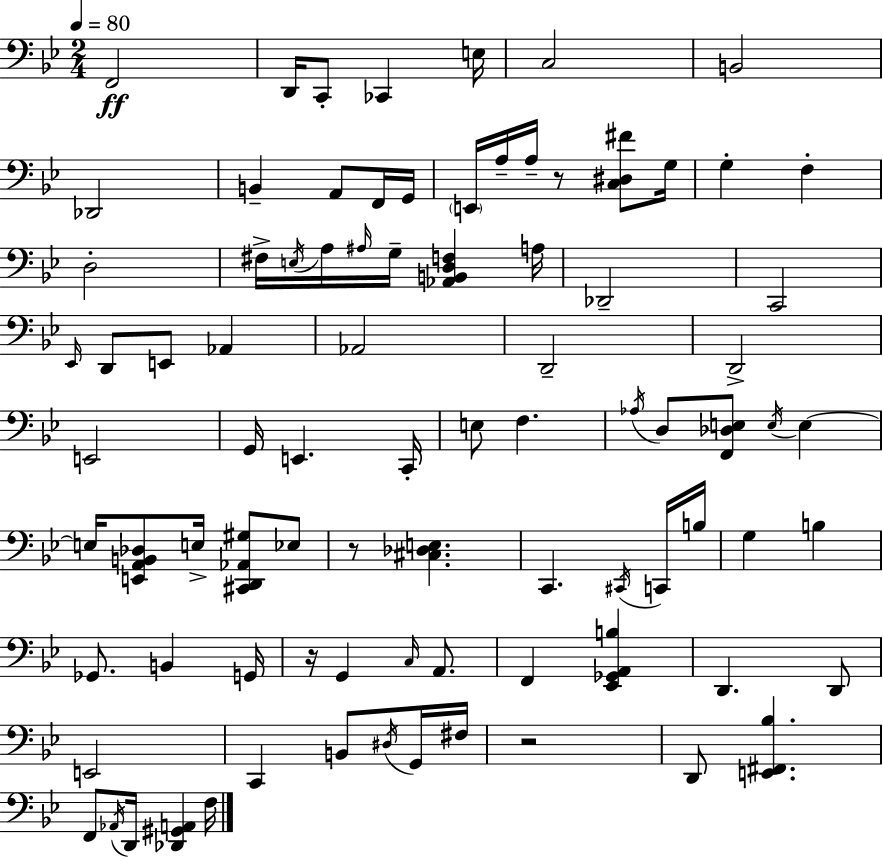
F2/h D2/s C2/e Cb2/q E3/s C3/h B2/h Db2/h B2/q A2/e F2/s G2/s E2/s A3/s A3/s R/e [C3,D#3,F#4]/e G3/s G3/q F3/q D3/h F#3/s {E3/s} A3/s {A#3/s} G3/s [Ab2,B2,D3,F3]/q A3/s Db2/h C2/h {Eb2/s} D2/e E2/e Ab2/q Ab2/h D2/h D2/h E2/h G2/s E2/q. C2/s E3/e F3/q. {Ab3/s} D3/e [F2,Db3,E3]/e {E3/s} E3/q E3/s [E2,A2,B2,Db3]/e E3/s [C#2,D2,Ab2,G#3]/e Eb3/e R/e [C#3,Db3,E3]/q. C2/q. {C#2/s} C2/s B3/s G3/q B3/q Gb2/e. B2/q G2/s R/s G2/q {C3/s} A2/e. F2/q [Eb2,Gb2,A2,B3]/q D2/q. D2/e E2/h C2/q B2/e {D#3/s} G2/s F#3/s R/h D2/e [E2,F#2,Bb3]/q. F2/e {Ab2/s} D2/s [Db2,G#2,A2]/q F3/s